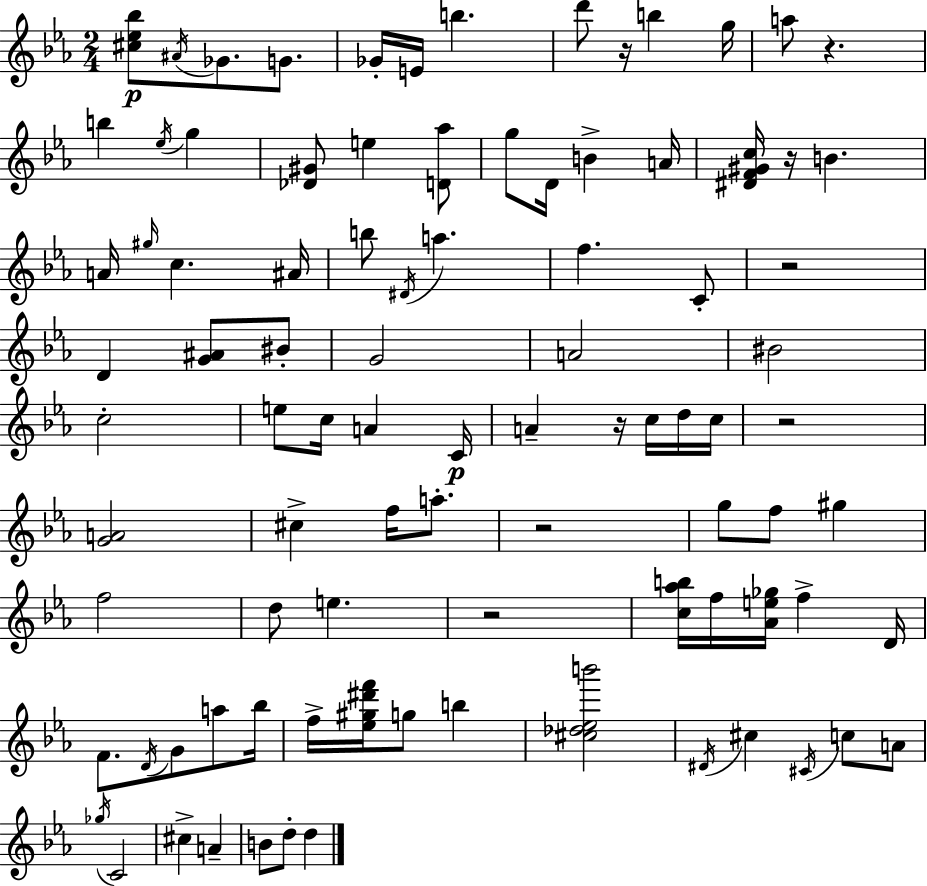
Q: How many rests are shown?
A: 8